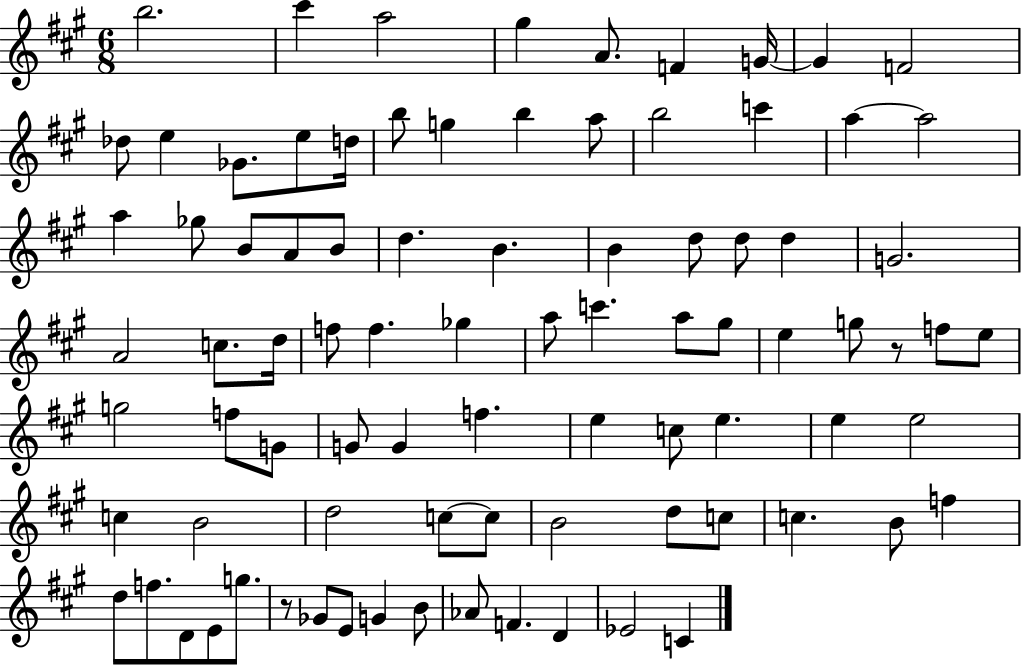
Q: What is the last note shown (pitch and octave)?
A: C4